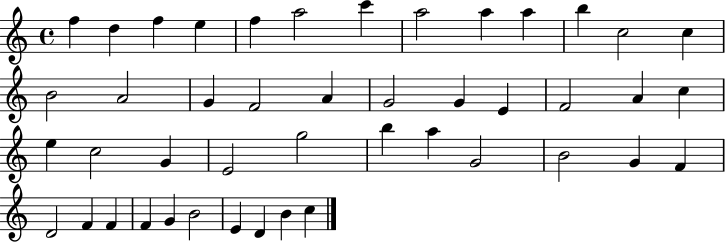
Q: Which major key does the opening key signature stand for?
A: C major